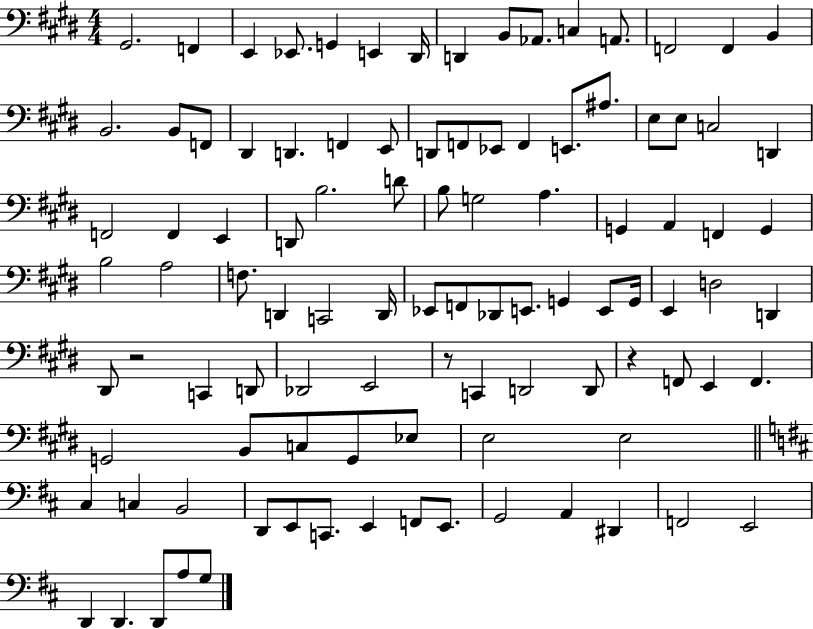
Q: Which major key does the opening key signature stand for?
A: E major